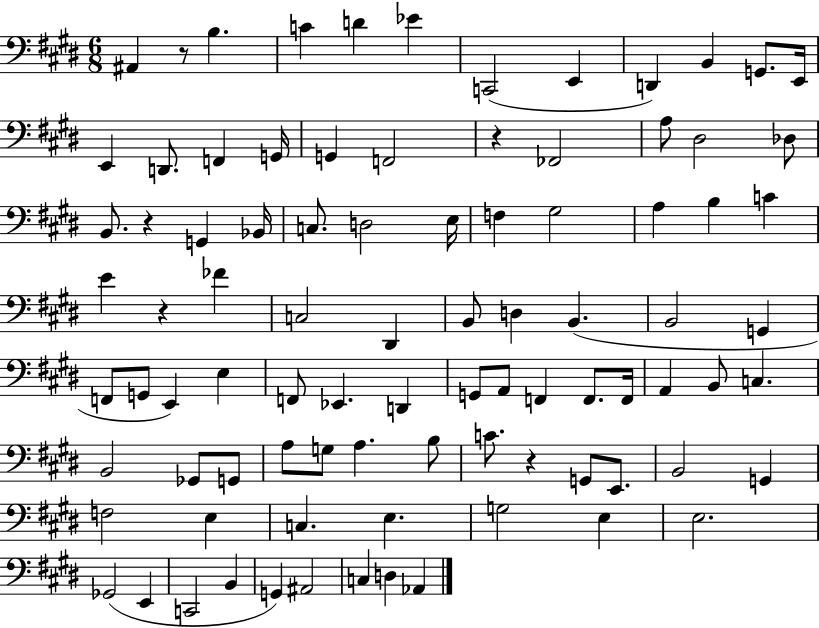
A#2/q R/e B3/q. C4/q D4/q Eb4/q C2/h E2/q D2/q B2/q G2/e. E2/s E2/q D2/e. F2/q G2/s G2/q F2/h R/q Fb2/h A3/e D#3/h Db3/e B2/e. R/q G2/q Bb2/s C3/e. D3/h E3/s F3/q G#3/h A3/q B3/q C4/q E4/q R/q Fb4/q C3/h D#2/q B2/e D3/q B2/q. B2/h G2/q F2/e G2/e E2/q E3/q F2/e Eb2/q. D2/q G2/e A2/e F2/q F2/e. F2/s A2/q B2/e C3/q. B2/h Gb2/e G2/e A3/e G3/e A3/q. B3/e C4/e. R/q G2/e E2/e. B2/h G2/q F3/h E3/q C3/q. E3/q. G3/h E3/q E3/h. Gb2/h E2/q C2/h B2/q G2/q A#2/h C3/q D3/q Ab2/q